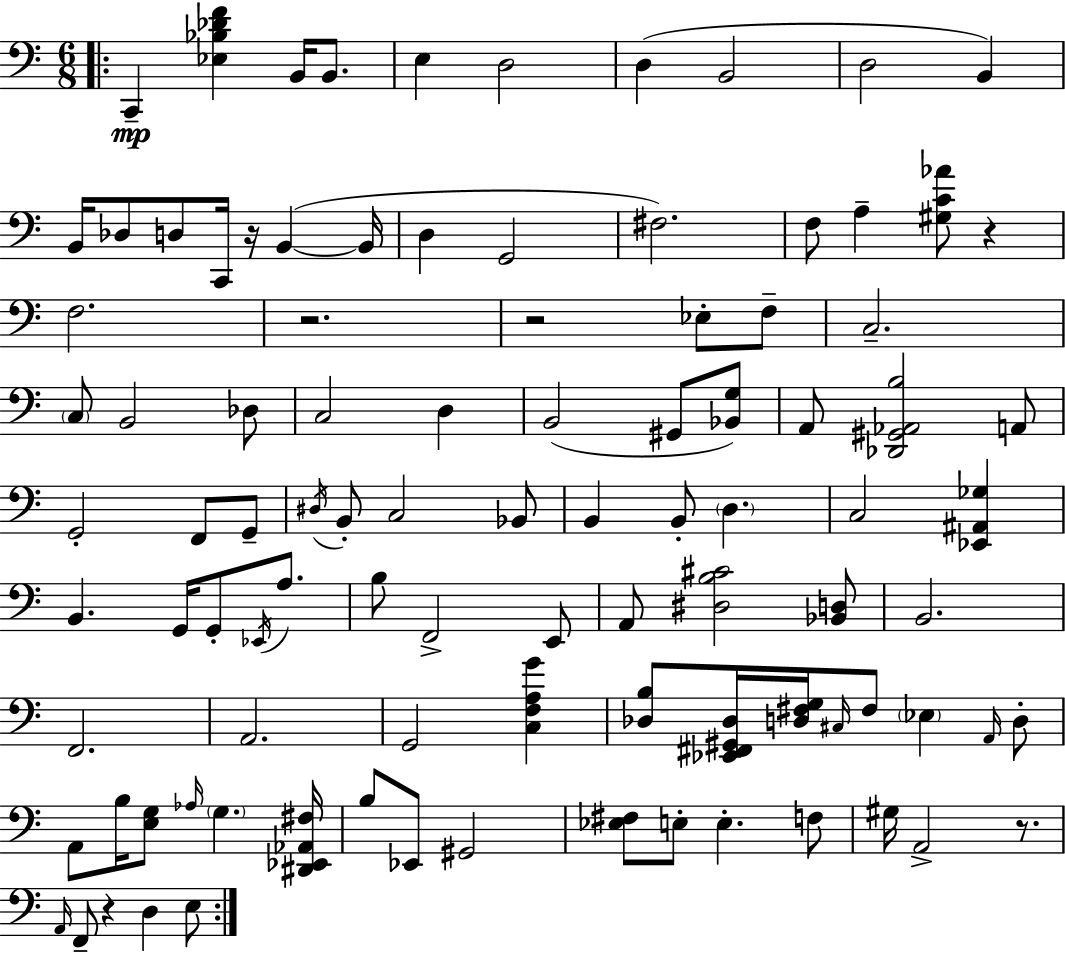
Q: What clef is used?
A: bass